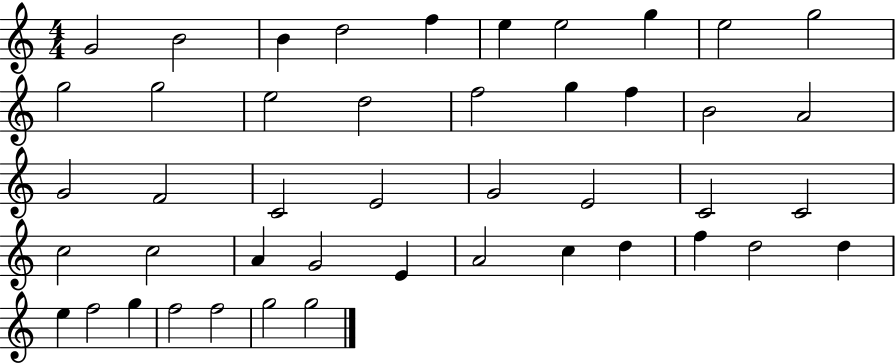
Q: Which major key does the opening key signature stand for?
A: C major